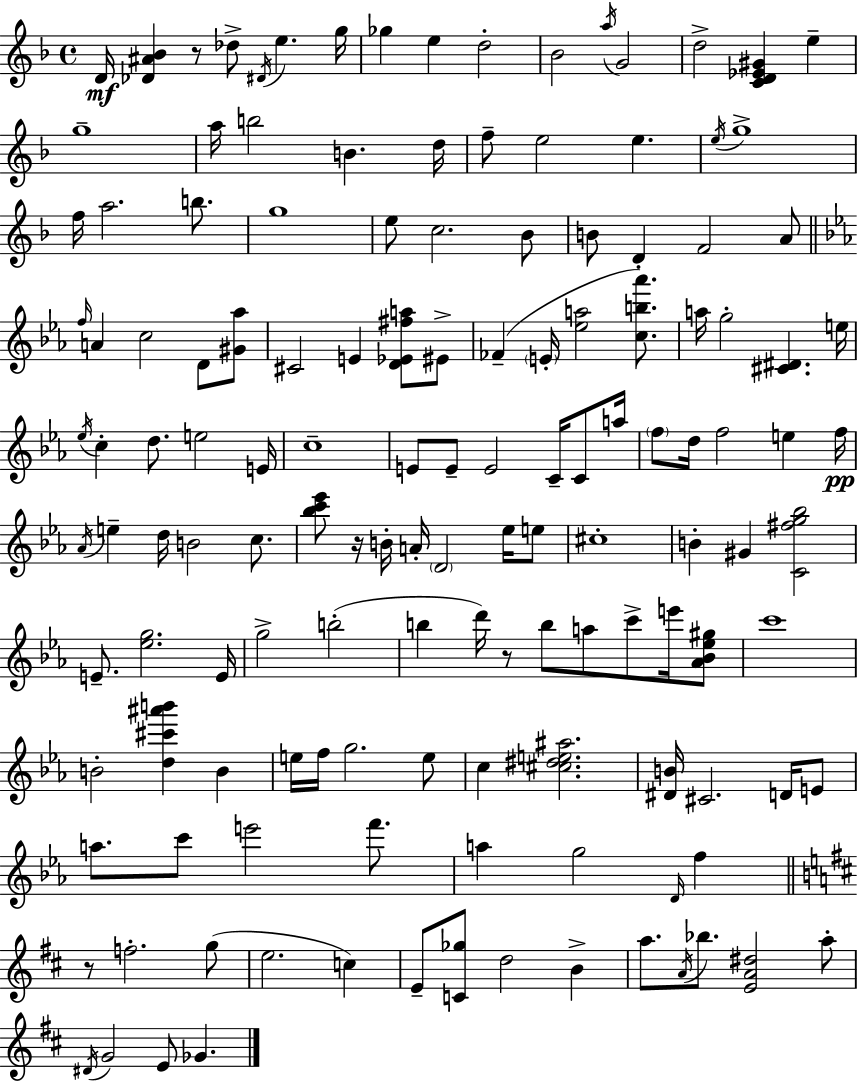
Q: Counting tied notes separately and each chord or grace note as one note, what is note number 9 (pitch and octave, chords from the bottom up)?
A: D5